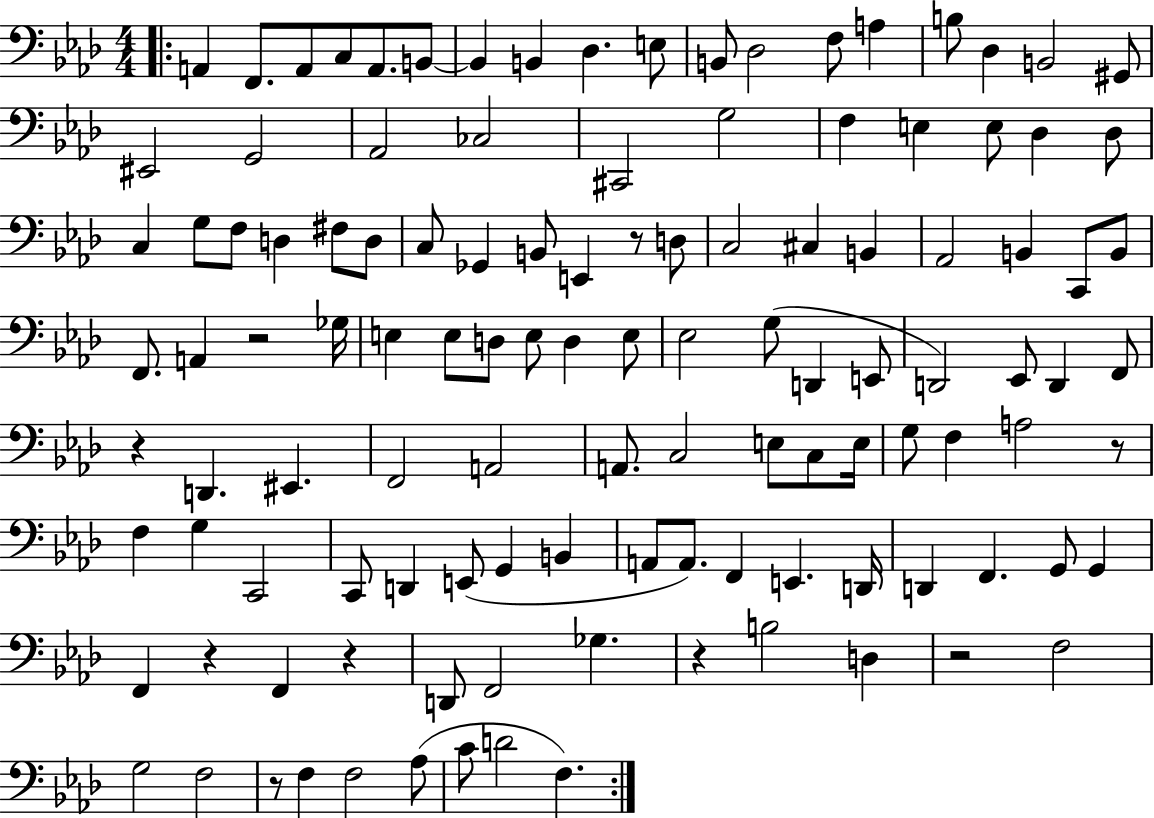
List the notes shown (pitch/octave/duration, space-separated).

A2/q F2/e. A2/e C3/e A2/e. B2/e B2/q B2/q Db3/q. E3/e B2/e Db3/h F3/e A3/q B3/e Db3/q B2/h G#2/e E#2/h G2/h Ab2/h Cb3/h C#2/h G3/h F3/q E3/q E3/e Db3/q Db3/e C3/q G3/e F3/e D3/q F#3/e D3/e C3/e Gb2/q B2/e E2/q R/e D3/e C3/h C#3/q B2/q Ab2/h B2/q C2/e B2/e F2/e. A2/q R/h Gb3/s E3/q E3/e D3/e E3/e D3/q E3/e Eb3/h G3/e D2/q E2/e D2/h Eb2/e D2/q F2/e R/q D2/q. E#2/q. F2/h A2/h A2/e. C3/h E3/e C3/e E3/s G3/e F3/q A3/h R/e F3/q G3/q C2/h C2/e D2/q E2/e G2/q B2/q A2/e A2/e. F2/q E2/q. D2/s D2/q F2/q. G2/e G2/q F2/q R/q F2/q R/q D2/e F2/h Gb3/q. R/q B3/h D3/q R/h F3/h G3/h F3/h R/e F3/q F3/h Ab3/e C4/e D4/h F3/q.